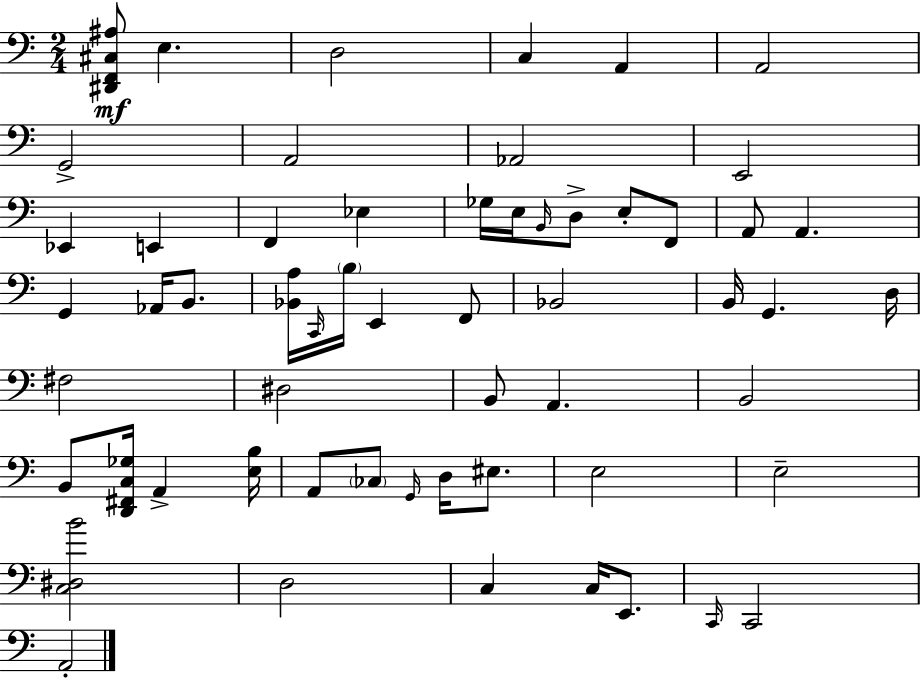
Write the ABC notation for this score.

X:1
T:
M:2/4
L:1/8
K:C clef=bass
!mf![^D,,F,,^C,^A,] E,3 | D,4 | C,2 A,,2 | A,,4 |
!accent!G,,4 | A,,4 | _A,,4 | E,,4 |
_E,,2 =E,,2 | F,,2 _E,2 | _G,/2 E,/2 {B,,/2} !accent!D, .E, F,, | A,, A,,3 |
G,,2 _A,,/2 B,,3/2 | [_B,,A,]/2 {C,,/2} =B,/2 E,,2 F,, | _B,,4 | B,,/2 G,,3 D,/2 |
^F,4 | ^D,4 | B,, A,,3 | B,,4 |
B,, [D,,^F,,C,_G,]/2 !accent!A,,2 [E,B,]/2 | A,, _C, {G,,/2} D,/2 ^E,3/2 | E,4 | !tenuto!E,4 |
[C,^D,B]4 | D,4 | C,2 C,/2 E,,3/2 | {C,,/2} C,,4 |
.A,,4 |]